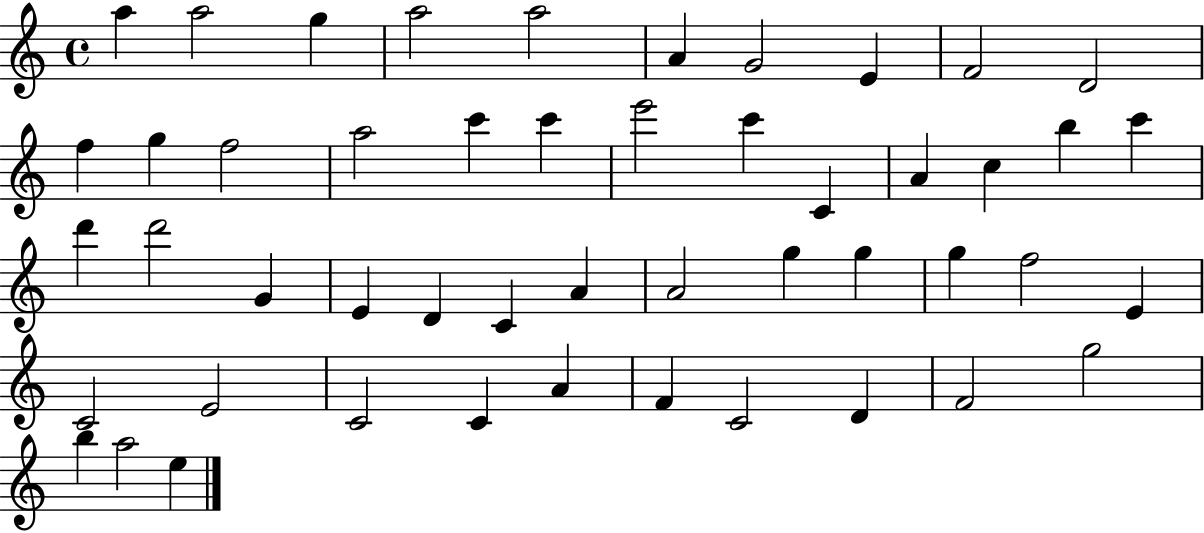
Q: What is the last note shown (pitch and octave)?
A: E5